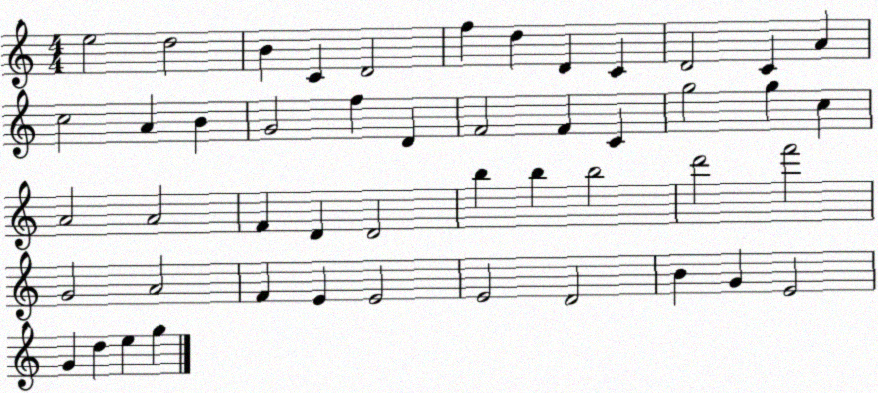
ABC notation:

X:1
T:
M:4/4
L:1/8
K:C
e4 d4 | B2 C2 D4 | f2 d2 D2 C2 | D4 C2 A2 |
c4 A2 B2 | G4 f2 D2 | F4 F2 C2 | g4 g2 c2 |
A4 A4 | F2 D2 D4 | b2 b2 b4 | d'4 f'4 |
G4 A4 | F2 E2 E4 | E4 D4 | B2 G2 E4 |
G2 d2 e2 g2 |]